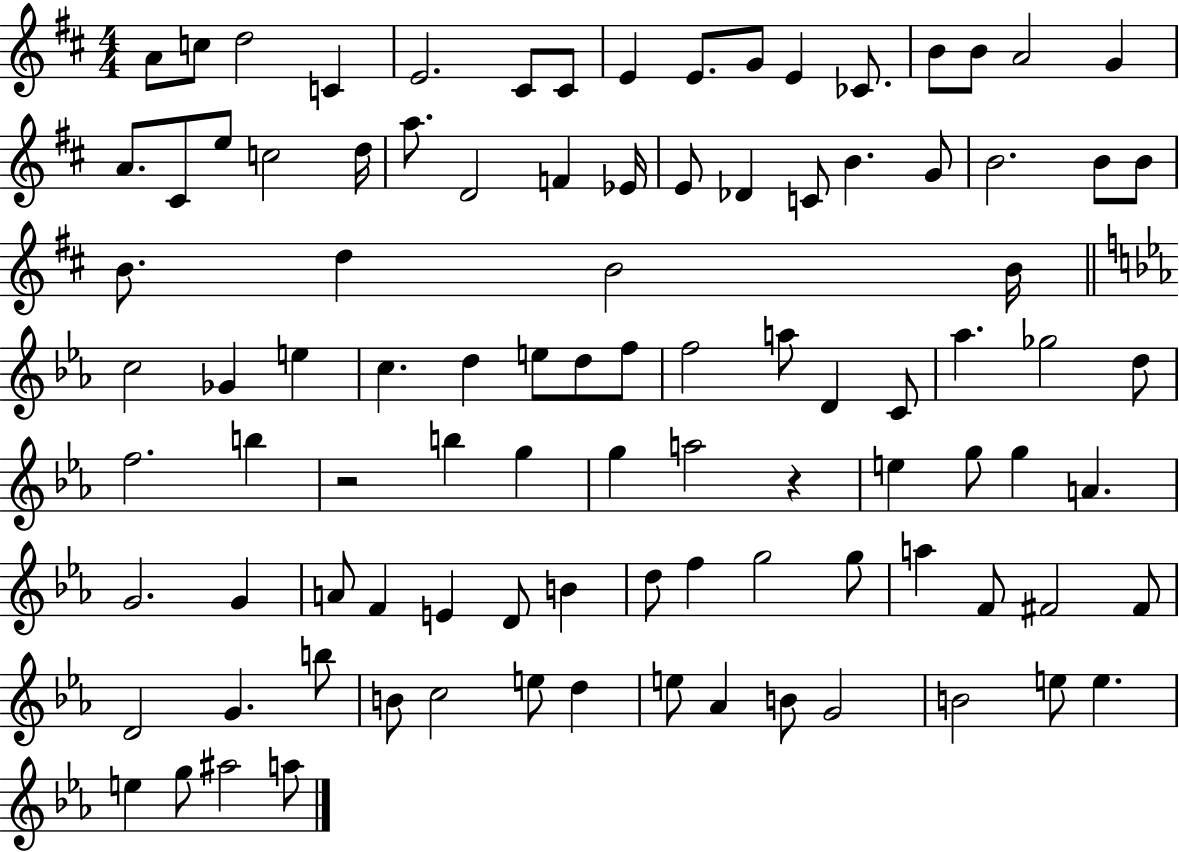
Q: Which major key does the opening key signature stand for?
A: D major